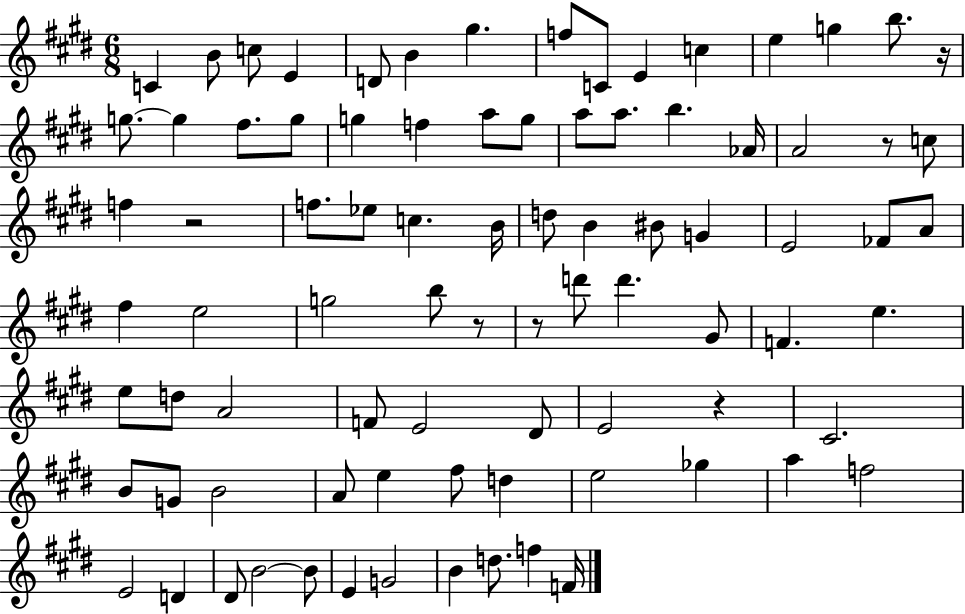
{
  \clef treble
  \numericTimeSignature
  \time 6/8
  \key e \major
  c'4 b'8 c''8 e'4 | d'8 b'4 gis''4. | f''8 c'8 e'4 c''4 | e''4 g''4 b''8. r16 | \break g''8.~ g''4 fis''8. g''8 | g''4 f''4 a''8 g''8 | a''8 a''8. b''4. aes'16 | a'2 r8 c''8 | \break f''4 r2 | f''8. ees''8 c''4. b'16 | d''8 b'4 bis'8 g'4 | e'2 fes'8 a'8 | \break fis''4 e''2 | g''2 b''8 r8 | r8 d'''8 d'''4. gis'8 | f'4. e''4. | \break e''8 d''8 a'2 | f'8 e'2 dis'8 | e'2 r4 | cis'2. | \break b'8 g'8 b'2 | a'8 e''4 fis''8 d''4 | e''2 ges''4 | a''4 f''2 | \break e'2 d'4 | dis'8 b'2~ b'8 | e'4 g'2 | b'4 d''8. f''4 f'16 | \break \bar "|."
}